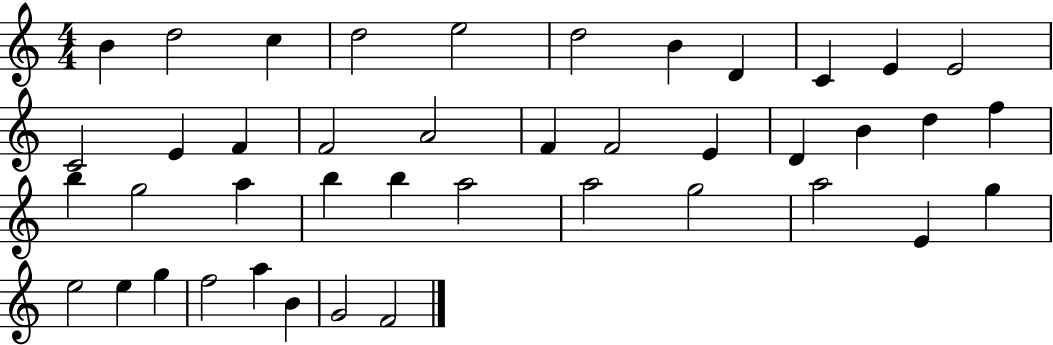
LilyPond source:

{
  \clef treble
  \numericTimeSignature
  \time 4/4
  \key c \major
  b'4 d''2 c''4 | d''2 e''2 | d''2 b'4 d'4 | c'4 e'4 e'2 | \break c'2 e'4 f'4 | f'2 a'2 | f'4 f'2 e'4 | d'4 b'4 d''4 f''4 | \break b''4 g''2 a''4 | b''4 b''4 a''2 | a''2 g''2 | a''2 e'4 g''4 | \break e''2 e''4 g''4 | f''2 a''4 b'4 | g'2 f'2 | \bar "|."
}